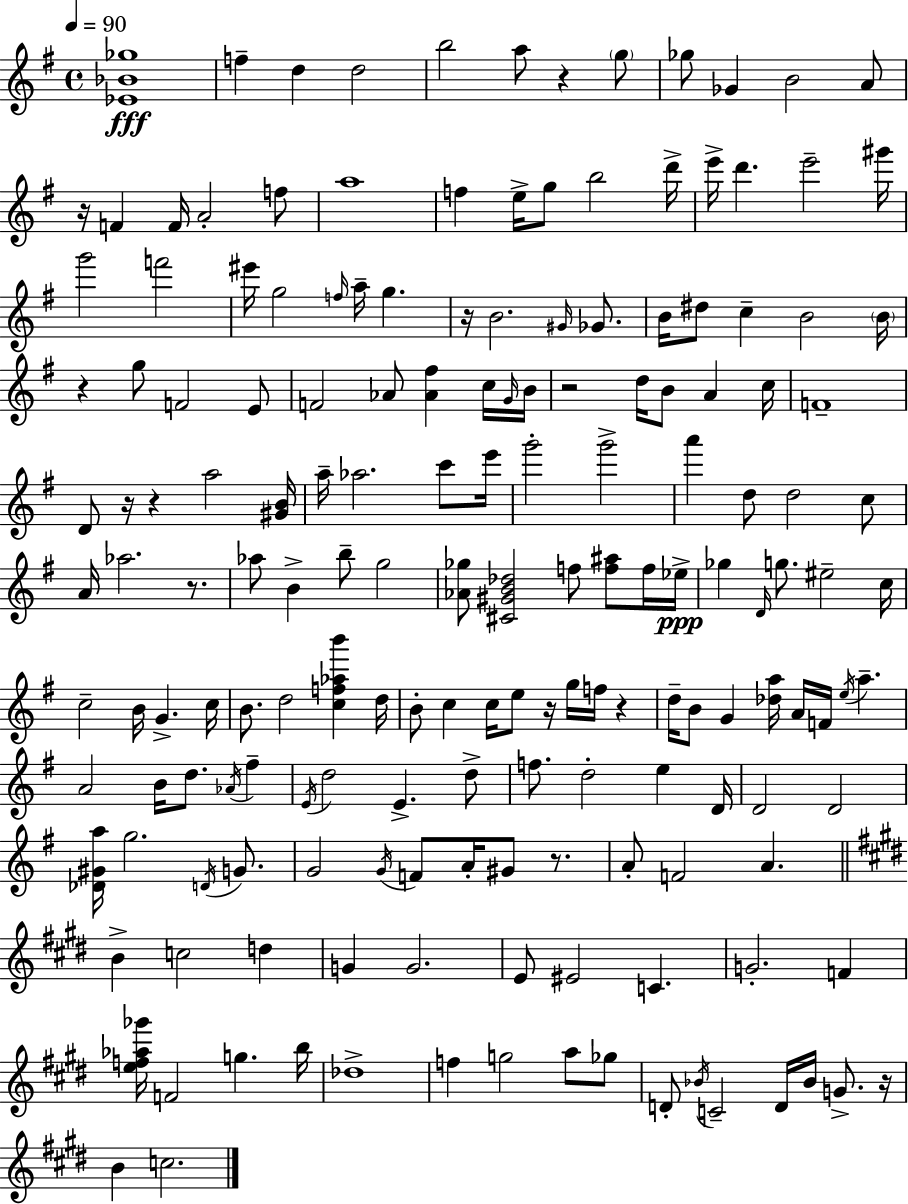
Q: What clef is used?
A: treble